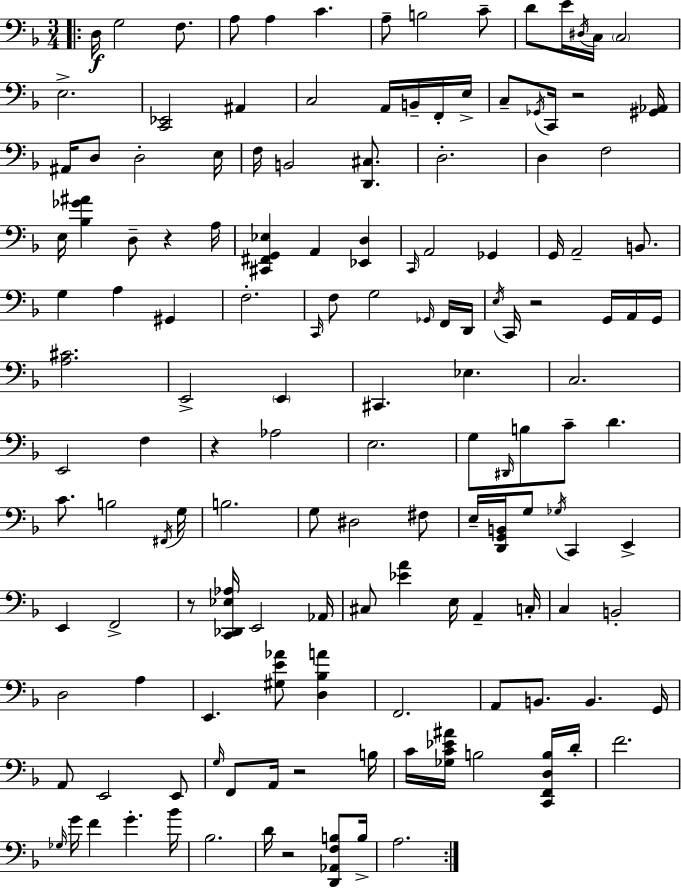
D3/s G3/h F3/e. A3/e A3/q C4/q. A3/e B3/h C4/e D4/e E4/s {D#3/s} C3/s C3/h E3/h. [C2,Eb2]/h A#2/q C3/h A2/s B2/s F2/s E3/s C3/e {Gb2/s} C2/s R/h [G#2,Ab2]/s A#2/s D3/e D3/h E3/s F3/s B2/h [D2,C#3]/e. D3/h. D3/q F3/h E3/s [Bb3,Gb4,A#4]/q D3/e R/q A3/s [C#2,F#2,G2,Eb3]/q A2/q [Eb2,D3]/q {C2/s} A2/h Gb2/q G2/s A2/h B2/e. G3/q A3/q G#2/q F3/h. {C2/s} F3/e G3/h {Gb2/s} F2/s D2/s {E3/s} C2/s R/h G2/s A2/s G2/s [A3,C#4]/h. E2/h E2/q C#2/q. Eb3/q. C3/h. E2/h F3/q R/q Ab3/h E3/h. G3/e {D#2/s} B3/e C4/e D4/q. C4/e. B3/h {F#2/s} G3/s B3/h. G3/e D#3/h F#3/e E3/s [D2,G2,B2]/s G3/e {Gb3/s} C2/q E2/q E2/q F2/h R/e [C2,Db2,Eb3,Ab3]/s E2/h Ab2/s C#3/e [Eb4,A4]/q E3/s A2/q C3/s C3/q B2/h D3/h A3/q E2/q. [G#3,E4,Ab4]/e [D3,Bb3,A4]/q F2/h. A2/e B2/e. B2/q. G2/s A2/e E2/h E2/e {G3/s} F2/e A2/s R/h B3/s C4/s [Gb3,C4,Eb4,A#4]/s B3/h [C2,F2,D3,B3]/s D4/s F4/h. {Gb3/s} G4/s F4/q G4/q. Bb4/s Bb3/h. D4/s R/h [D2,Ab2,F3,B3]/e B3/s A3/h.